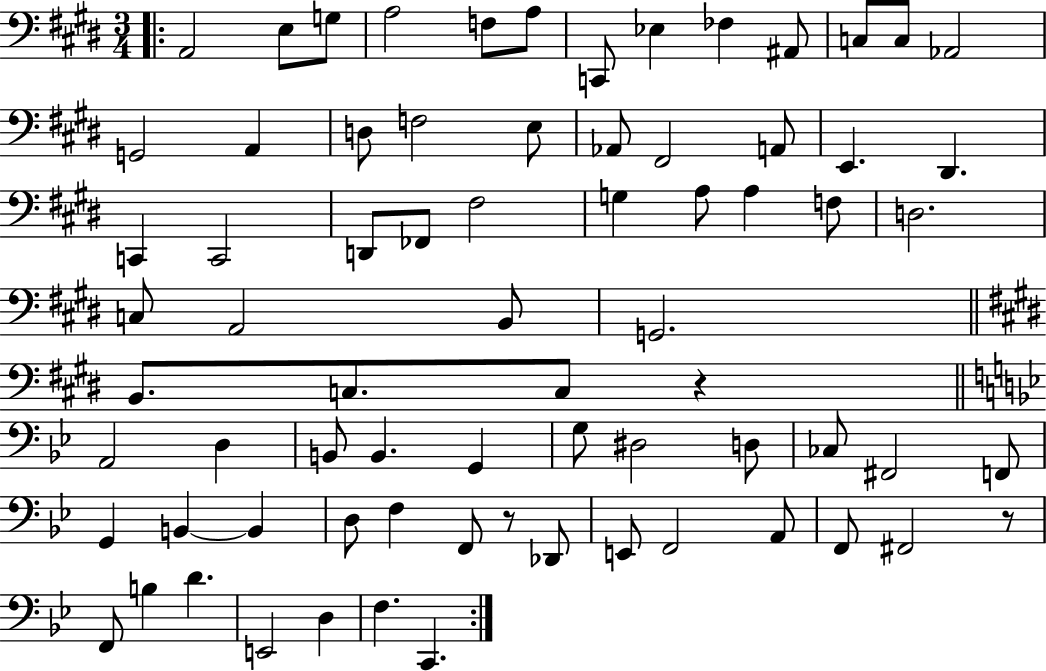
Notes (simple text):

A2/h E3/e G3/e A3/h F3/e A3/e C2/e Eb3/q Fb3/q A#2/e C3/e C3/e Ab2/h G2/h A2/q D3/e F3/h E3/e Ab2/e F#2/h A2/e E2/q. D#2/q. C2/q C2/h D2/e Fb2/e F#3/h G3/q A3/e A3/q F3/e D3/h. C3/e A2/h B2/e G2/h. B2/e. C3/e. C3/e R/q A2/h D3/q B2/e B2/q. G2/q G3/e D#3/h D3/e Cb3/e F#2/h F2/e G2/q B2/q B2/q D3/e F3/q F2/e R/e Db2/e E2/e F2/h A2/e F2/e F#2/h R/e F2/e B3/q D4/q. E2/h D3/q F3/q. C2/q.